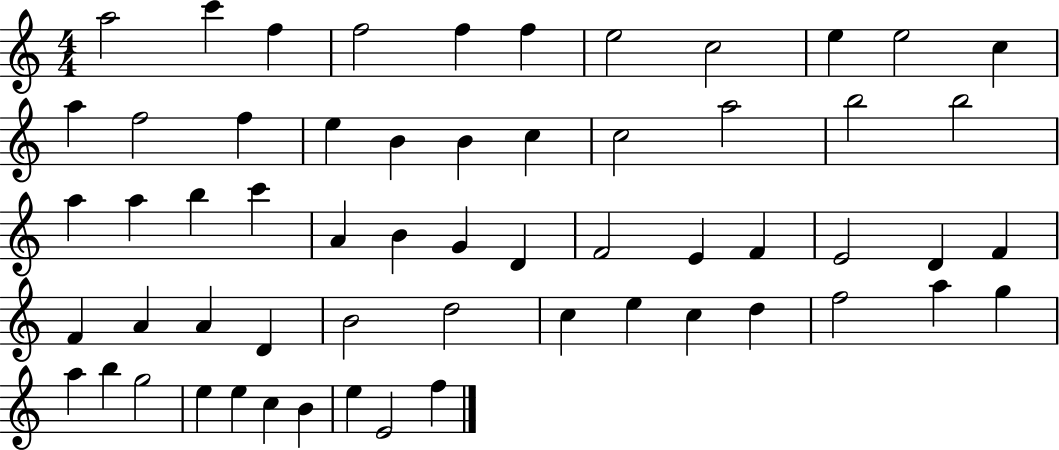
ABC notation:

X:1
T:
M:4/4
L:1/8
K:C
a4 c'2 f2 | f4 f2 f2 | e4 c4 | e2 e4 c2 |
a2 f4 f2 | e2 B2 B2 c2 | c4 a4 | b4 b4 |
a2 a2 b2 c'2 | A2 B2 G2 D2 | F4 E2 F2 | E4 D2 F2 |
F2 A2 A2 D2 | B4 d4 | c2 e2 c2 d2 | f4 a2 g2 |
a2 b2 g4 | e2 e2 c2 B2 | e2 E4 f2 |]